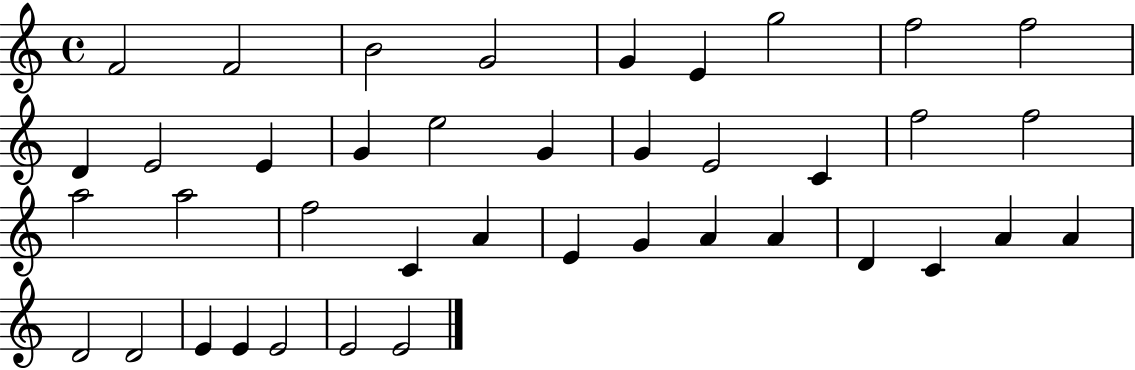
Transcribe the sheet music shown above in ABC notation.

X:1
T:
M:C
L:1/8
K:C
F4 F4 | B4 G4 | G2 E2 g4 | f4 f4 |
D2 E4 E2 | G2 e4 G2 | G2 E4 C2 | f4 f4 |
a4 a4 | f4 C2 A2 | E2 G2 A2 A2 | D2 C2 A2 A2 |
D4 D4 | E2 E2 E4 | E4 E4 |]